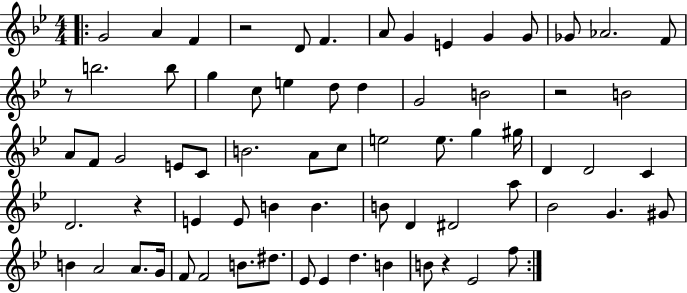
G4/h A4/q F4/q R/h D4/e F4/q. A4/e G4/q E4/q G4/q G4/e Gb4/e Ab4/h. F4/e R/e B5/h. B5/e G5/q C5/e E5/q D5/e D5/q G4/h B4/h R/h B4/h A4/e F4/e G4/h E4/e C4/e B4/h. A4/e C5/e E5/h E5/e. G5/q G#5/s D4/q D4/h C4/q D4/h. R/q E4/q E4/e B4/q B4/q. B4/e D4/q D#4/h A5/e Bb4/h G4/q. G#4/e B4/q A4/h A4/e. G4/s F4/e F4/h B4/e. D#5/e. Eb4/e Eb4/q D5/q. B4/q B4/e R/q Eb4/h F5/e